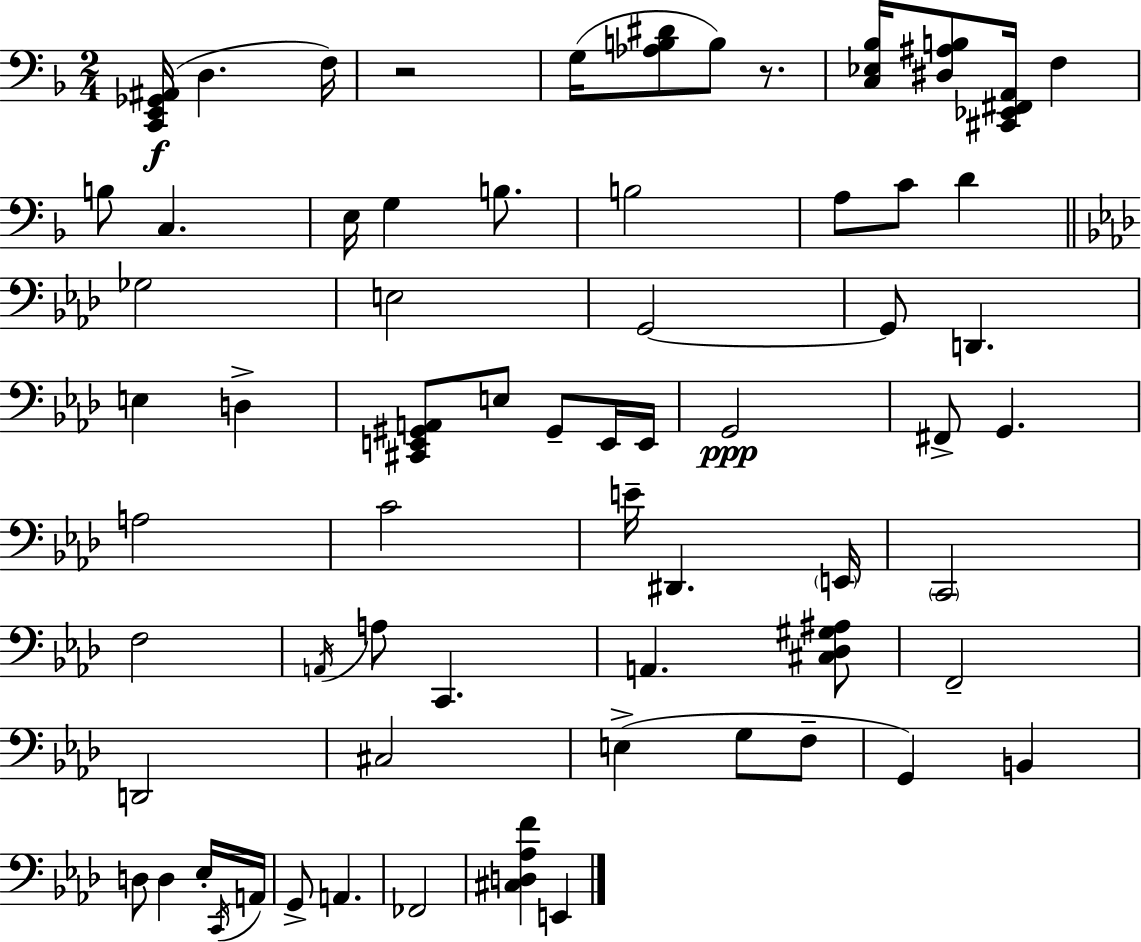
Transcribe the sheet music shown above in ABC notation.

X:1
T:
M:2/4
L:1/8
K:Dm clef=bass
(!f![C,,E,,_G,,^A,,]/2 D,3 F,/2) | z4 | (G,/2 [_A,=B,^D] =B,) z3/2 | [C,_E,B,]/2 [^D,^A,=B,] [^C,,_E,,^F,,=A,,]/2 =F,2 |
=B, C,3 | E,/2 G,2 =B,3/2 | =B,4 | A, C D2 ||
K:Ab clef=bass
_G,4 | =E,4 | G,,4- | G,, =D,,3 |
=E,2 !accent!=D,2 | [^C,,=E,,^G,,=A,,] =E, !tenuto!^G,, =E,,/2 =E,,/2 | !ppp!G,,4 | !accent!^F,, G,,3 |
=A,4 | C4 | !tenuto!=E/2 ^D,,3 =E,,/2 | C,,4 |
F,4 | {/=A,,/2} =A, C,,3 | =A,,3 [^C,D,^G,^A,] | !tenuto!F,,4 |
=D,,4 | ^C,4 | (!accent!=E,2 G, !tenuto!F, | G,,2) =B,,2 |
=D, =D,2 .E,/2 {/C,,/2} =A,,/2 | !accent!G,, =A,,3 | _F,,4 | [^C,=D,A,F]2 =E,,2 |]